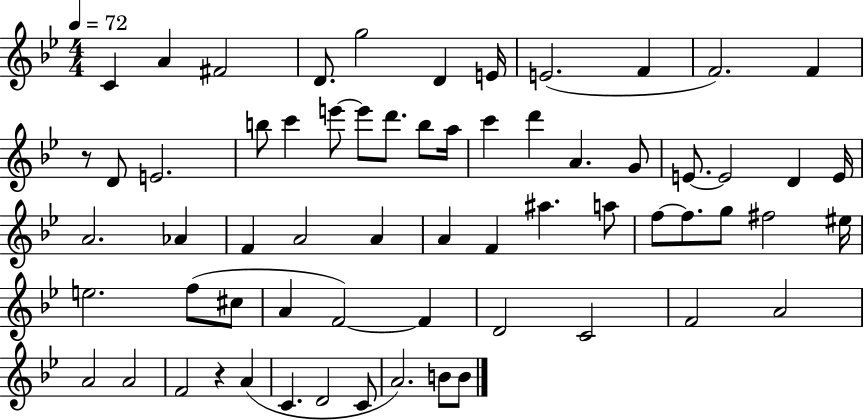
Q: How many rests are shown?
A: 2